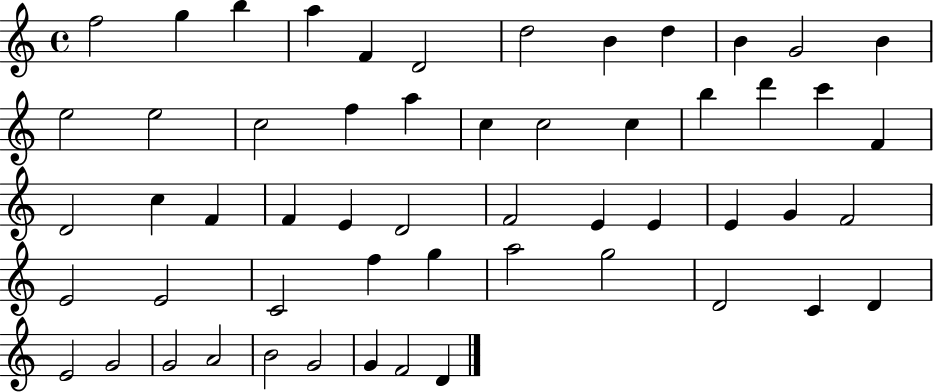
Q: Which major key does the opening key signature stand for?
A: C major